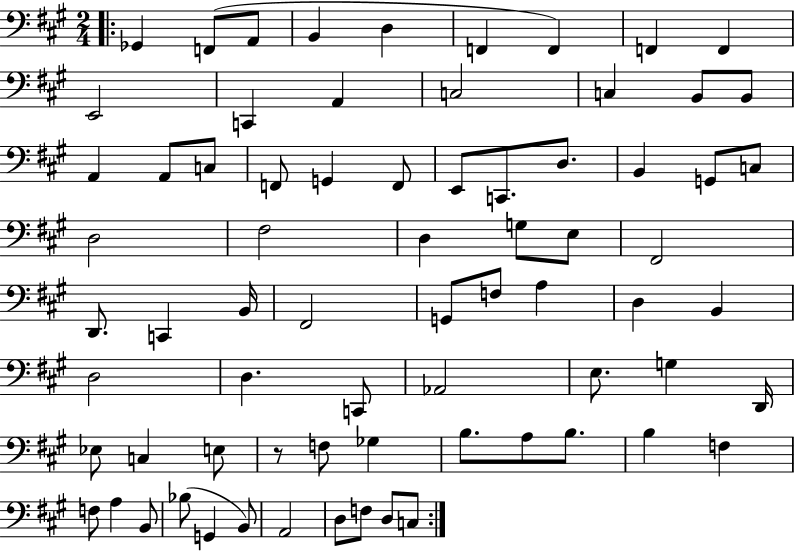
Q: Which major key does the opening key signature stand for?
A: A major